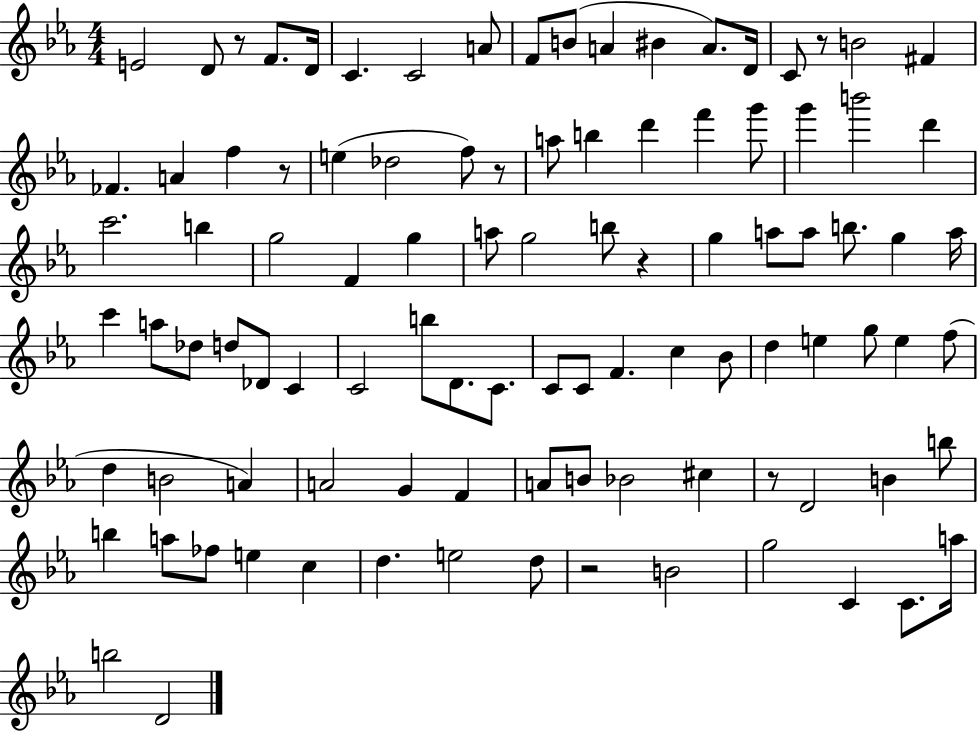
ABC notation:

X:1
T:
M:4/4
L:1/8
K:Eb
=E4 D z F3/2 D/2 | C3 C4 =A | F (=B =A2 ^B2 =A3/2) D/2 | C z =B4 ^F2 |
_F3 =A2 =f2 z | (=e2 _d4 f) z | =a =b2 d'2 f'2 g' | g'2 =b'4 d'2 |
c'6 =b2 | g4 F2 g2 | =a g4 =b z2 | g2 =a =a =b3/2 g2 =a/2 |
c'2 =a _d =d _D C2 | C4 =b D3/2 C3/2 | C C F3 c2 B | d2 =e2 g =e2 (f |
d2 =B4 =A2) | =A4 G2 F2 | =A =B _B4 ^c2 | z D4 =B2 =b |
=b2 =a _f =e2 c2 | d3 =e4 d | z4 =B4 | g4 C2 C3/2 =a/2 |
=b4 D4 |]